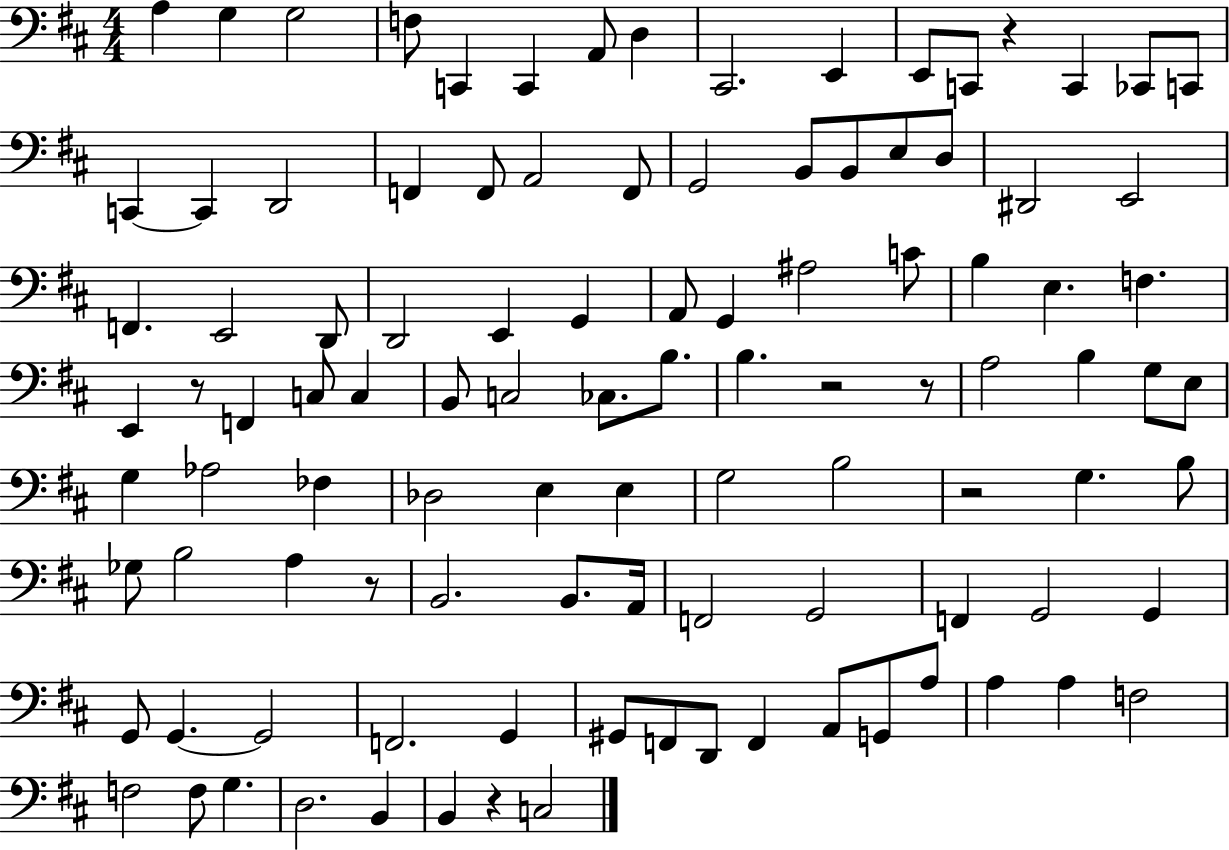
{
  \clef bass
  \numericTimeSignature
  \time 4/4
  \key d \major
  a4 g4 g2 | f8 c,4 c,4 a,8 d4 | cis,2. e,4 | e,8 c,8 r4 c,4 ces,8 c,8 | \break c,4~ c,4 d,2 | f,4 f,8 a,2 f,8 | g,2 b,8 b,8 e8 d8 | dis,2 e,2 | \break f,4. e,2 d,8 | d,2 e,4 g,4 | a,8 g,4 ais2 c'8 | b4 e4. f4. | \break e,4 r8 f,4 c8 c4 | b,8 c2 ces8. b8. | b4. r2 r8 | a2 b4 g8 e8 | \break g4 aes2 fes4 | des2 e4 e4 | g2 b2 | r2 g4. b8 | \break ges8 b2 a4 r8 | b,2. b,8. a,16 | f,2 g,2 | f,4 g,2 g,4 | \break g,8 g,4.~ g,2 | f,2. g,4 | gis,8 f,8 d,8 f,4 a,8 g,8 a8 | a4 a4 f2 | \break f2 f8 g4. | d2. b,4 | b,4 r4 c2 | \bar "|."
}